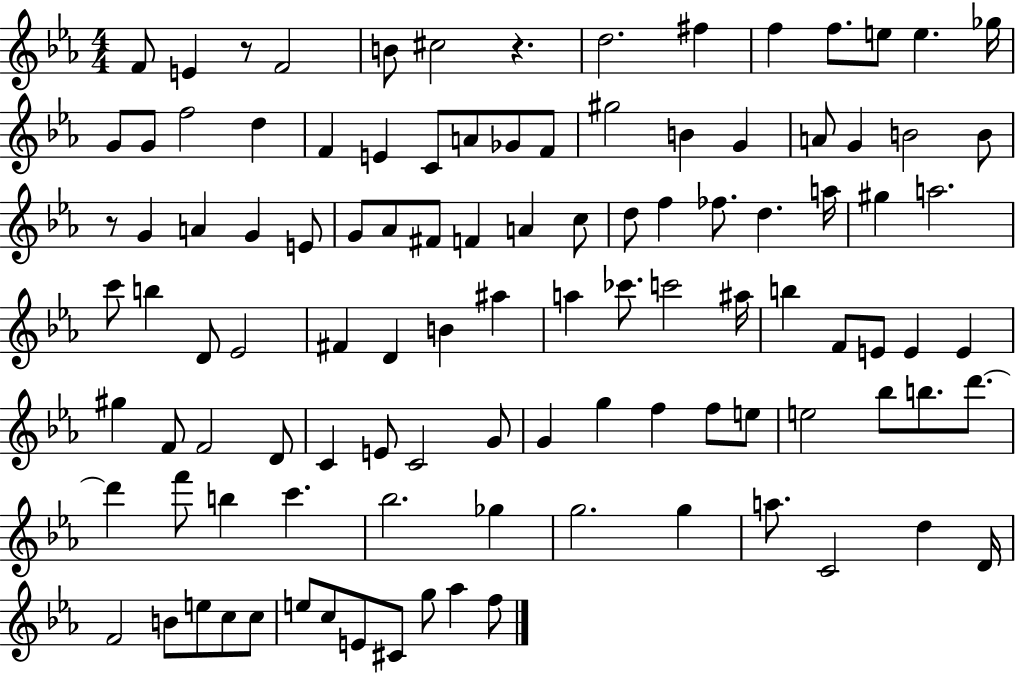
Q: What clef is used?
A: treble